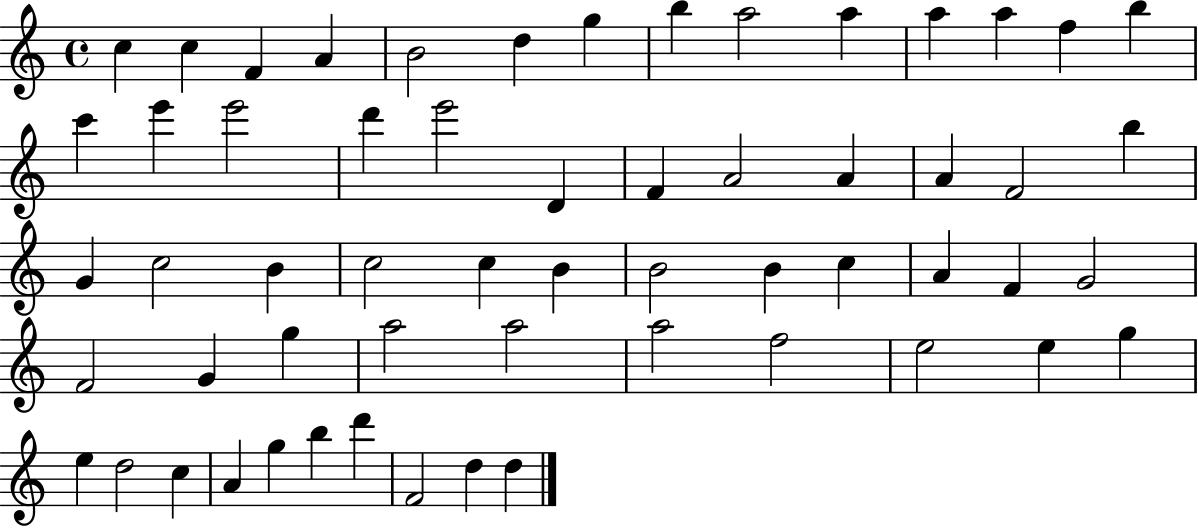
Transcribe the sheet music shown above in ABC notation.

X:1
T:
M:C
L:1/8
K:C
c2 c2 F2 A2 | B4 d2 g2 | b2 a4 a2 | a2 a2 f2 b2 |
c'2 e'2 e'4 | d'2 e'4 D2 | F2 A4 A2 | A2 F4 b2 |
G2 c4 B2 | c4 c2 B2 | B4 B2 c2 | A2 F2 G4 |
F4 G2 g2 | a4 a4 | a4 f4 | e4 e2 g2 |
e2 d4 c2 | A2 g2 b2 d'2 | F4 d2 d2 |]